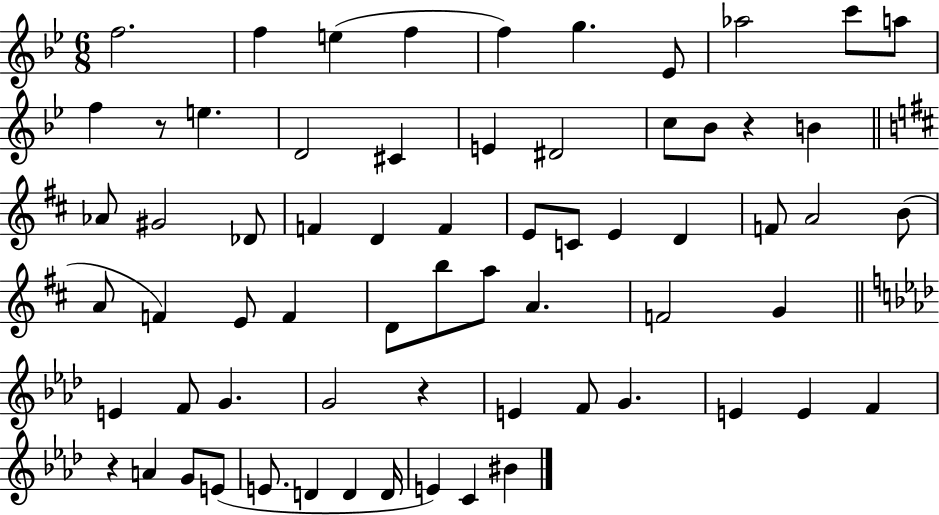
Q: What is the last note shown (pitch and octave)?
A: B#4